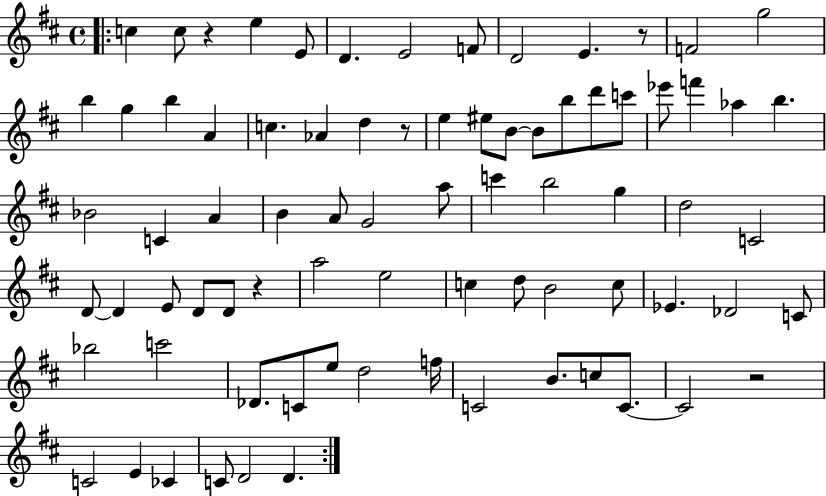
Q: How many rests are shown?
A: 5